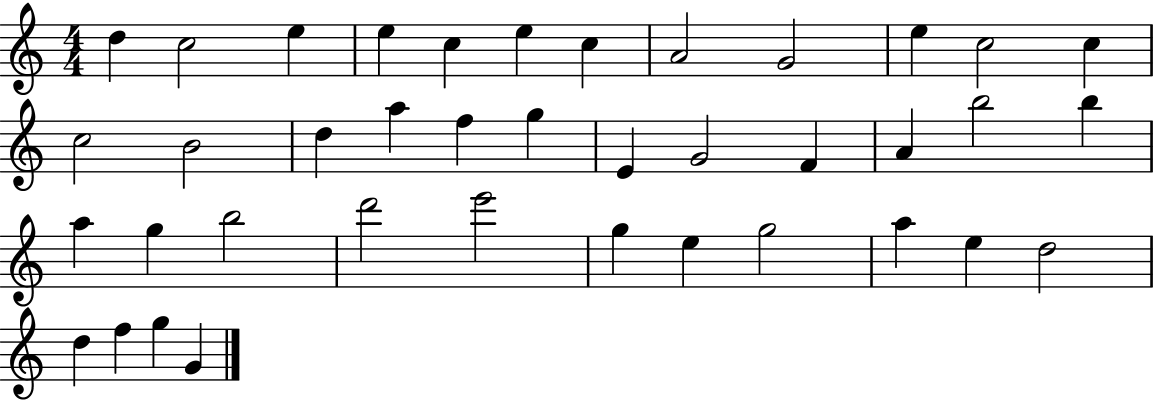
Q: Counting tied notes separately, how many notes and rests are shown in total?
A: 39